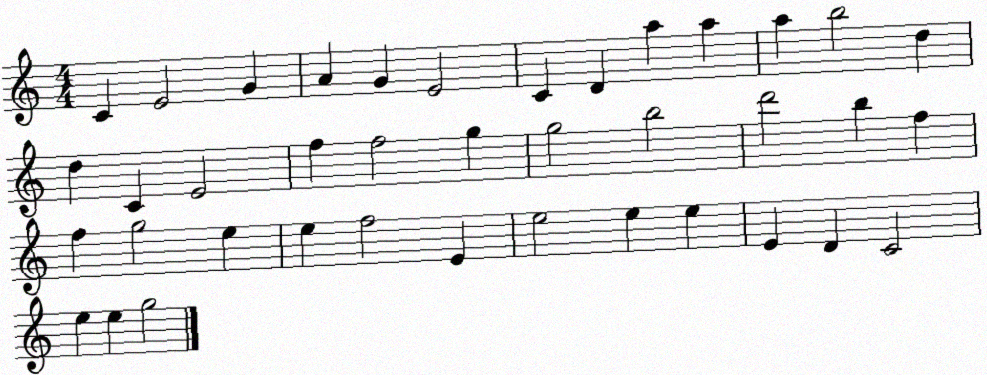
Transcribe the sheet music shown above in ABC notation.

X:1
T:
M:4/4
L:1/8
K:C
C2 E4 G2 | A2 G2 E4 | C2 D2 a2 a2 | a2 b4 d2 |
d2 C2 E4 | f2 f4 g2 | g4 b4 | d'4 b2 f2 |
f2 g4 e2 | e2 f4 E2 | e4 e2 e2 | E2 D2 C4 |
e2 e2 g4 |]